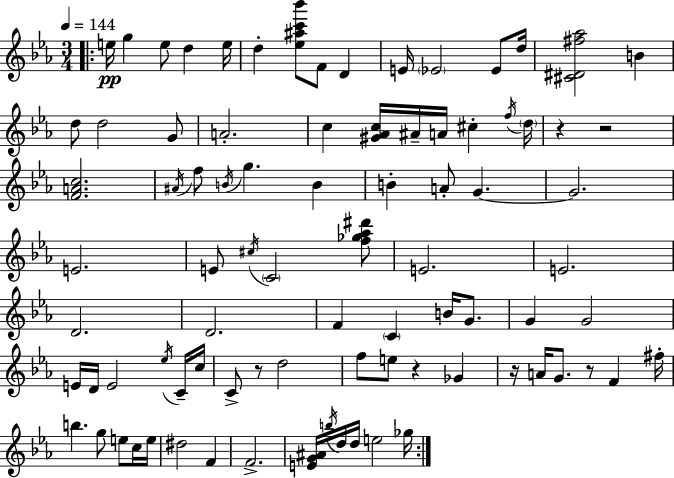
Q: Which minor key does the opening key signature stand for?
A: C minor